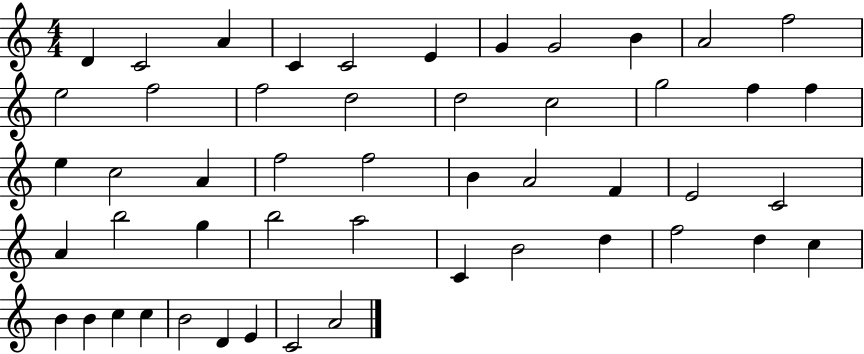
{
  \clef treble
  \numericTimeSignature
  \time 4/4
  \key c \major
  d'4 c'2 a'4 | c'4 c'2 e'4 | g'4 g'2 b'4 | a'2 f''2 | \break e''2 f''2 | f''2 d''2 | d''2 c''2 | g''2 f''4 f''4 | \break e''4 c''2 a'4 | f''2 f''2 | b'4 a'2 f'4 | e'2 c'2 | \break a'4 b''2 g''4 | b''2 a''2 | c'4 b'2 d''4 | f''2 d''4 c''4 | \break b'4 b'4 c''4 c''4 | b'2 d'4 e'4 | c'2 a'2 | \bar "|."
}